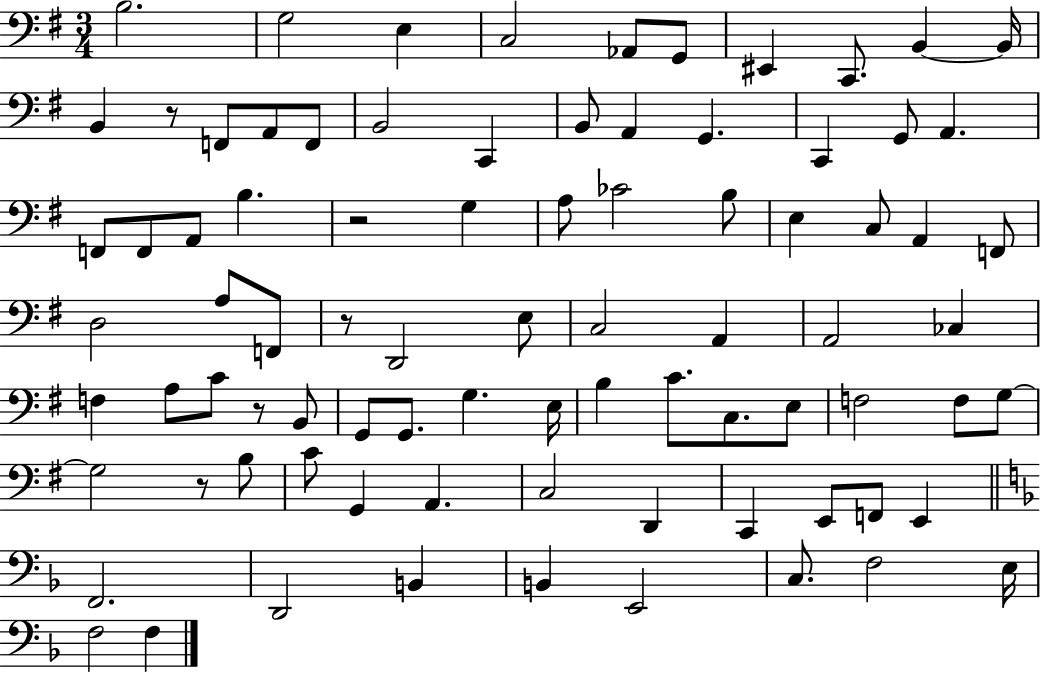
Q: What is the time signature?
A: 3/4